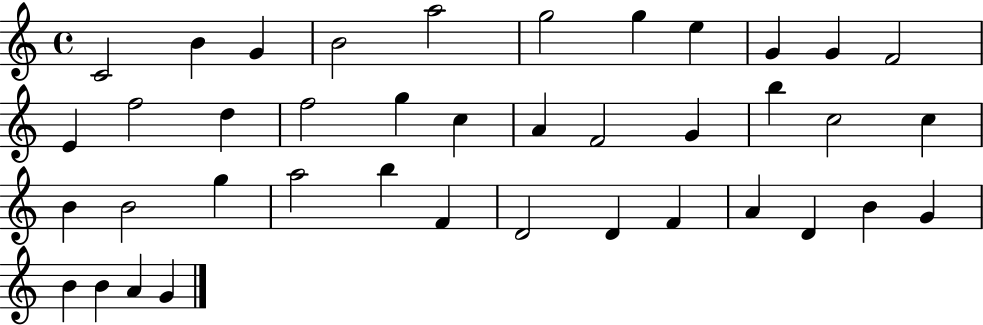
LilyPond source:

{
  \clef treble
  \time 4/4
  \defaultTimeSignature
  \key c \major
  c'2 b'4 g'4 | b'2 a''2 | g''2 g''4 e''4 | g'4 g'4 f'2 | \break e'4 f''2 d''4 | f''2 g''4 c''4 | a'4 f'2 g'4 | b''4 c''2 c''4 | \break b'4 b'2 g''4 | a''2 b''4 f'4 | d'2 d'4 f'4 | a'4 d'4 b'4 g'4 | \break b'4 b'4 a'4 g'4 | \bar "|."
}